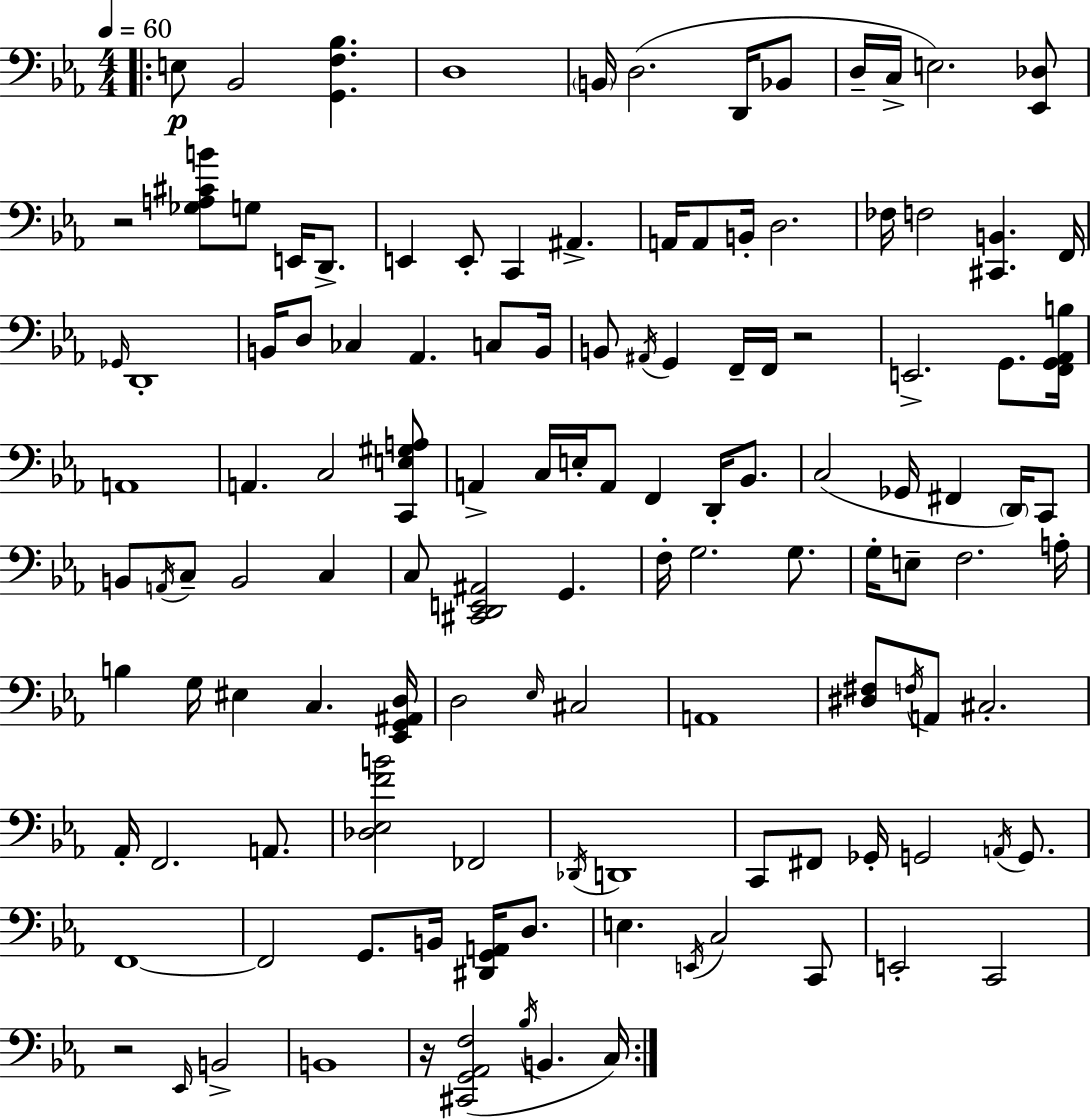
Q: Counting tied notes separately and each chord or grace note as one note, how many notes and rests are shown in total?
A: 124